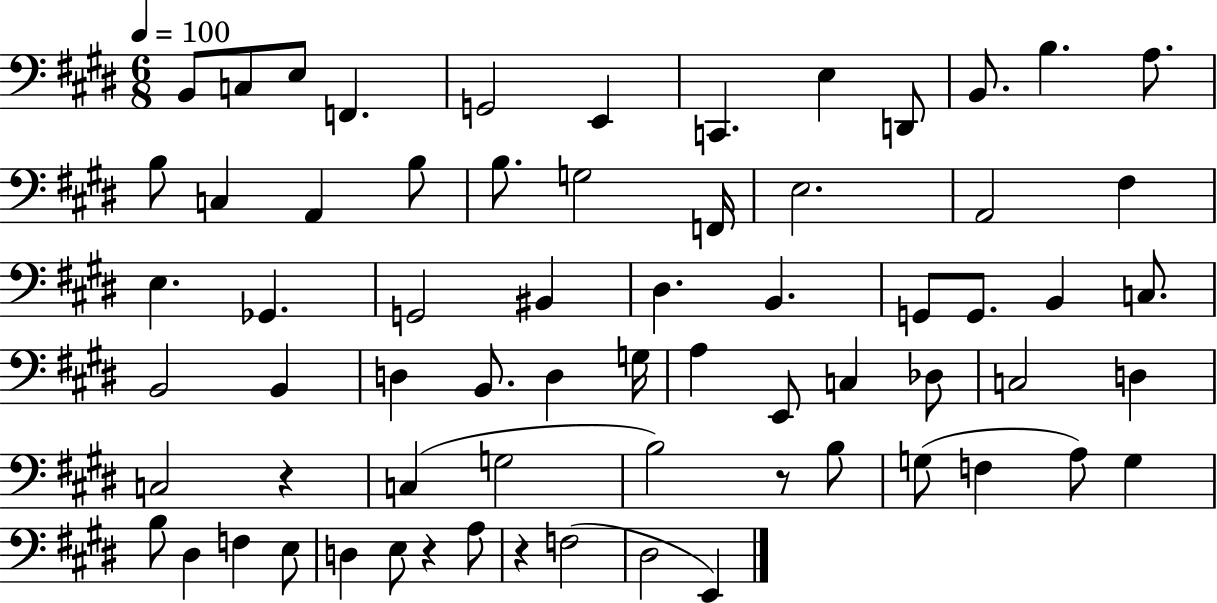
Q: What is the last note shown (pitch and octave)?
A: E2